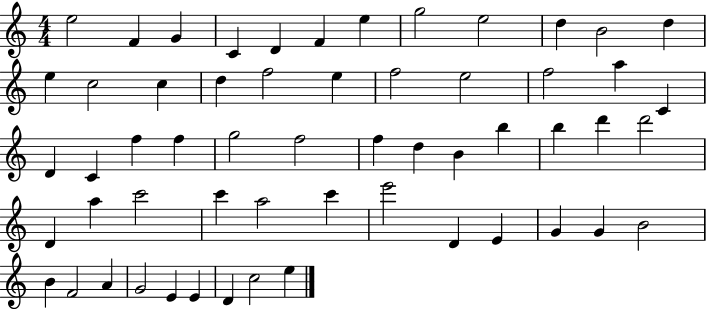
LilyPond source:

{
  \clef treble
  \numericTimeSignature
  \time 4/4
  \key c \major
  e''2 f'4 g'4 | c'4 d'4 f'4 e''4 | g''2 e''2 | d''4 b'2 d''4 | \break e''4 c''2 c''4 | d''4 f''2 e''4 | f''2 e''2 | f''2 a''4 c'4 | \break d'4 c'4 f''4 f''4 | g''2 f''2 | f''4 d''4 b'4 b''4 | b''4 d'''4 d'''2 | \break d'4 a''4 c'''2 | c'''4 a''2 c'''4 | e'''2 d'4 e'4 | g'4 g'4 b'2 | \break b'4 f'2 a'4 | g'2 e'4 e'4 | d'4 c''2 e''4 | \bar "|."
}